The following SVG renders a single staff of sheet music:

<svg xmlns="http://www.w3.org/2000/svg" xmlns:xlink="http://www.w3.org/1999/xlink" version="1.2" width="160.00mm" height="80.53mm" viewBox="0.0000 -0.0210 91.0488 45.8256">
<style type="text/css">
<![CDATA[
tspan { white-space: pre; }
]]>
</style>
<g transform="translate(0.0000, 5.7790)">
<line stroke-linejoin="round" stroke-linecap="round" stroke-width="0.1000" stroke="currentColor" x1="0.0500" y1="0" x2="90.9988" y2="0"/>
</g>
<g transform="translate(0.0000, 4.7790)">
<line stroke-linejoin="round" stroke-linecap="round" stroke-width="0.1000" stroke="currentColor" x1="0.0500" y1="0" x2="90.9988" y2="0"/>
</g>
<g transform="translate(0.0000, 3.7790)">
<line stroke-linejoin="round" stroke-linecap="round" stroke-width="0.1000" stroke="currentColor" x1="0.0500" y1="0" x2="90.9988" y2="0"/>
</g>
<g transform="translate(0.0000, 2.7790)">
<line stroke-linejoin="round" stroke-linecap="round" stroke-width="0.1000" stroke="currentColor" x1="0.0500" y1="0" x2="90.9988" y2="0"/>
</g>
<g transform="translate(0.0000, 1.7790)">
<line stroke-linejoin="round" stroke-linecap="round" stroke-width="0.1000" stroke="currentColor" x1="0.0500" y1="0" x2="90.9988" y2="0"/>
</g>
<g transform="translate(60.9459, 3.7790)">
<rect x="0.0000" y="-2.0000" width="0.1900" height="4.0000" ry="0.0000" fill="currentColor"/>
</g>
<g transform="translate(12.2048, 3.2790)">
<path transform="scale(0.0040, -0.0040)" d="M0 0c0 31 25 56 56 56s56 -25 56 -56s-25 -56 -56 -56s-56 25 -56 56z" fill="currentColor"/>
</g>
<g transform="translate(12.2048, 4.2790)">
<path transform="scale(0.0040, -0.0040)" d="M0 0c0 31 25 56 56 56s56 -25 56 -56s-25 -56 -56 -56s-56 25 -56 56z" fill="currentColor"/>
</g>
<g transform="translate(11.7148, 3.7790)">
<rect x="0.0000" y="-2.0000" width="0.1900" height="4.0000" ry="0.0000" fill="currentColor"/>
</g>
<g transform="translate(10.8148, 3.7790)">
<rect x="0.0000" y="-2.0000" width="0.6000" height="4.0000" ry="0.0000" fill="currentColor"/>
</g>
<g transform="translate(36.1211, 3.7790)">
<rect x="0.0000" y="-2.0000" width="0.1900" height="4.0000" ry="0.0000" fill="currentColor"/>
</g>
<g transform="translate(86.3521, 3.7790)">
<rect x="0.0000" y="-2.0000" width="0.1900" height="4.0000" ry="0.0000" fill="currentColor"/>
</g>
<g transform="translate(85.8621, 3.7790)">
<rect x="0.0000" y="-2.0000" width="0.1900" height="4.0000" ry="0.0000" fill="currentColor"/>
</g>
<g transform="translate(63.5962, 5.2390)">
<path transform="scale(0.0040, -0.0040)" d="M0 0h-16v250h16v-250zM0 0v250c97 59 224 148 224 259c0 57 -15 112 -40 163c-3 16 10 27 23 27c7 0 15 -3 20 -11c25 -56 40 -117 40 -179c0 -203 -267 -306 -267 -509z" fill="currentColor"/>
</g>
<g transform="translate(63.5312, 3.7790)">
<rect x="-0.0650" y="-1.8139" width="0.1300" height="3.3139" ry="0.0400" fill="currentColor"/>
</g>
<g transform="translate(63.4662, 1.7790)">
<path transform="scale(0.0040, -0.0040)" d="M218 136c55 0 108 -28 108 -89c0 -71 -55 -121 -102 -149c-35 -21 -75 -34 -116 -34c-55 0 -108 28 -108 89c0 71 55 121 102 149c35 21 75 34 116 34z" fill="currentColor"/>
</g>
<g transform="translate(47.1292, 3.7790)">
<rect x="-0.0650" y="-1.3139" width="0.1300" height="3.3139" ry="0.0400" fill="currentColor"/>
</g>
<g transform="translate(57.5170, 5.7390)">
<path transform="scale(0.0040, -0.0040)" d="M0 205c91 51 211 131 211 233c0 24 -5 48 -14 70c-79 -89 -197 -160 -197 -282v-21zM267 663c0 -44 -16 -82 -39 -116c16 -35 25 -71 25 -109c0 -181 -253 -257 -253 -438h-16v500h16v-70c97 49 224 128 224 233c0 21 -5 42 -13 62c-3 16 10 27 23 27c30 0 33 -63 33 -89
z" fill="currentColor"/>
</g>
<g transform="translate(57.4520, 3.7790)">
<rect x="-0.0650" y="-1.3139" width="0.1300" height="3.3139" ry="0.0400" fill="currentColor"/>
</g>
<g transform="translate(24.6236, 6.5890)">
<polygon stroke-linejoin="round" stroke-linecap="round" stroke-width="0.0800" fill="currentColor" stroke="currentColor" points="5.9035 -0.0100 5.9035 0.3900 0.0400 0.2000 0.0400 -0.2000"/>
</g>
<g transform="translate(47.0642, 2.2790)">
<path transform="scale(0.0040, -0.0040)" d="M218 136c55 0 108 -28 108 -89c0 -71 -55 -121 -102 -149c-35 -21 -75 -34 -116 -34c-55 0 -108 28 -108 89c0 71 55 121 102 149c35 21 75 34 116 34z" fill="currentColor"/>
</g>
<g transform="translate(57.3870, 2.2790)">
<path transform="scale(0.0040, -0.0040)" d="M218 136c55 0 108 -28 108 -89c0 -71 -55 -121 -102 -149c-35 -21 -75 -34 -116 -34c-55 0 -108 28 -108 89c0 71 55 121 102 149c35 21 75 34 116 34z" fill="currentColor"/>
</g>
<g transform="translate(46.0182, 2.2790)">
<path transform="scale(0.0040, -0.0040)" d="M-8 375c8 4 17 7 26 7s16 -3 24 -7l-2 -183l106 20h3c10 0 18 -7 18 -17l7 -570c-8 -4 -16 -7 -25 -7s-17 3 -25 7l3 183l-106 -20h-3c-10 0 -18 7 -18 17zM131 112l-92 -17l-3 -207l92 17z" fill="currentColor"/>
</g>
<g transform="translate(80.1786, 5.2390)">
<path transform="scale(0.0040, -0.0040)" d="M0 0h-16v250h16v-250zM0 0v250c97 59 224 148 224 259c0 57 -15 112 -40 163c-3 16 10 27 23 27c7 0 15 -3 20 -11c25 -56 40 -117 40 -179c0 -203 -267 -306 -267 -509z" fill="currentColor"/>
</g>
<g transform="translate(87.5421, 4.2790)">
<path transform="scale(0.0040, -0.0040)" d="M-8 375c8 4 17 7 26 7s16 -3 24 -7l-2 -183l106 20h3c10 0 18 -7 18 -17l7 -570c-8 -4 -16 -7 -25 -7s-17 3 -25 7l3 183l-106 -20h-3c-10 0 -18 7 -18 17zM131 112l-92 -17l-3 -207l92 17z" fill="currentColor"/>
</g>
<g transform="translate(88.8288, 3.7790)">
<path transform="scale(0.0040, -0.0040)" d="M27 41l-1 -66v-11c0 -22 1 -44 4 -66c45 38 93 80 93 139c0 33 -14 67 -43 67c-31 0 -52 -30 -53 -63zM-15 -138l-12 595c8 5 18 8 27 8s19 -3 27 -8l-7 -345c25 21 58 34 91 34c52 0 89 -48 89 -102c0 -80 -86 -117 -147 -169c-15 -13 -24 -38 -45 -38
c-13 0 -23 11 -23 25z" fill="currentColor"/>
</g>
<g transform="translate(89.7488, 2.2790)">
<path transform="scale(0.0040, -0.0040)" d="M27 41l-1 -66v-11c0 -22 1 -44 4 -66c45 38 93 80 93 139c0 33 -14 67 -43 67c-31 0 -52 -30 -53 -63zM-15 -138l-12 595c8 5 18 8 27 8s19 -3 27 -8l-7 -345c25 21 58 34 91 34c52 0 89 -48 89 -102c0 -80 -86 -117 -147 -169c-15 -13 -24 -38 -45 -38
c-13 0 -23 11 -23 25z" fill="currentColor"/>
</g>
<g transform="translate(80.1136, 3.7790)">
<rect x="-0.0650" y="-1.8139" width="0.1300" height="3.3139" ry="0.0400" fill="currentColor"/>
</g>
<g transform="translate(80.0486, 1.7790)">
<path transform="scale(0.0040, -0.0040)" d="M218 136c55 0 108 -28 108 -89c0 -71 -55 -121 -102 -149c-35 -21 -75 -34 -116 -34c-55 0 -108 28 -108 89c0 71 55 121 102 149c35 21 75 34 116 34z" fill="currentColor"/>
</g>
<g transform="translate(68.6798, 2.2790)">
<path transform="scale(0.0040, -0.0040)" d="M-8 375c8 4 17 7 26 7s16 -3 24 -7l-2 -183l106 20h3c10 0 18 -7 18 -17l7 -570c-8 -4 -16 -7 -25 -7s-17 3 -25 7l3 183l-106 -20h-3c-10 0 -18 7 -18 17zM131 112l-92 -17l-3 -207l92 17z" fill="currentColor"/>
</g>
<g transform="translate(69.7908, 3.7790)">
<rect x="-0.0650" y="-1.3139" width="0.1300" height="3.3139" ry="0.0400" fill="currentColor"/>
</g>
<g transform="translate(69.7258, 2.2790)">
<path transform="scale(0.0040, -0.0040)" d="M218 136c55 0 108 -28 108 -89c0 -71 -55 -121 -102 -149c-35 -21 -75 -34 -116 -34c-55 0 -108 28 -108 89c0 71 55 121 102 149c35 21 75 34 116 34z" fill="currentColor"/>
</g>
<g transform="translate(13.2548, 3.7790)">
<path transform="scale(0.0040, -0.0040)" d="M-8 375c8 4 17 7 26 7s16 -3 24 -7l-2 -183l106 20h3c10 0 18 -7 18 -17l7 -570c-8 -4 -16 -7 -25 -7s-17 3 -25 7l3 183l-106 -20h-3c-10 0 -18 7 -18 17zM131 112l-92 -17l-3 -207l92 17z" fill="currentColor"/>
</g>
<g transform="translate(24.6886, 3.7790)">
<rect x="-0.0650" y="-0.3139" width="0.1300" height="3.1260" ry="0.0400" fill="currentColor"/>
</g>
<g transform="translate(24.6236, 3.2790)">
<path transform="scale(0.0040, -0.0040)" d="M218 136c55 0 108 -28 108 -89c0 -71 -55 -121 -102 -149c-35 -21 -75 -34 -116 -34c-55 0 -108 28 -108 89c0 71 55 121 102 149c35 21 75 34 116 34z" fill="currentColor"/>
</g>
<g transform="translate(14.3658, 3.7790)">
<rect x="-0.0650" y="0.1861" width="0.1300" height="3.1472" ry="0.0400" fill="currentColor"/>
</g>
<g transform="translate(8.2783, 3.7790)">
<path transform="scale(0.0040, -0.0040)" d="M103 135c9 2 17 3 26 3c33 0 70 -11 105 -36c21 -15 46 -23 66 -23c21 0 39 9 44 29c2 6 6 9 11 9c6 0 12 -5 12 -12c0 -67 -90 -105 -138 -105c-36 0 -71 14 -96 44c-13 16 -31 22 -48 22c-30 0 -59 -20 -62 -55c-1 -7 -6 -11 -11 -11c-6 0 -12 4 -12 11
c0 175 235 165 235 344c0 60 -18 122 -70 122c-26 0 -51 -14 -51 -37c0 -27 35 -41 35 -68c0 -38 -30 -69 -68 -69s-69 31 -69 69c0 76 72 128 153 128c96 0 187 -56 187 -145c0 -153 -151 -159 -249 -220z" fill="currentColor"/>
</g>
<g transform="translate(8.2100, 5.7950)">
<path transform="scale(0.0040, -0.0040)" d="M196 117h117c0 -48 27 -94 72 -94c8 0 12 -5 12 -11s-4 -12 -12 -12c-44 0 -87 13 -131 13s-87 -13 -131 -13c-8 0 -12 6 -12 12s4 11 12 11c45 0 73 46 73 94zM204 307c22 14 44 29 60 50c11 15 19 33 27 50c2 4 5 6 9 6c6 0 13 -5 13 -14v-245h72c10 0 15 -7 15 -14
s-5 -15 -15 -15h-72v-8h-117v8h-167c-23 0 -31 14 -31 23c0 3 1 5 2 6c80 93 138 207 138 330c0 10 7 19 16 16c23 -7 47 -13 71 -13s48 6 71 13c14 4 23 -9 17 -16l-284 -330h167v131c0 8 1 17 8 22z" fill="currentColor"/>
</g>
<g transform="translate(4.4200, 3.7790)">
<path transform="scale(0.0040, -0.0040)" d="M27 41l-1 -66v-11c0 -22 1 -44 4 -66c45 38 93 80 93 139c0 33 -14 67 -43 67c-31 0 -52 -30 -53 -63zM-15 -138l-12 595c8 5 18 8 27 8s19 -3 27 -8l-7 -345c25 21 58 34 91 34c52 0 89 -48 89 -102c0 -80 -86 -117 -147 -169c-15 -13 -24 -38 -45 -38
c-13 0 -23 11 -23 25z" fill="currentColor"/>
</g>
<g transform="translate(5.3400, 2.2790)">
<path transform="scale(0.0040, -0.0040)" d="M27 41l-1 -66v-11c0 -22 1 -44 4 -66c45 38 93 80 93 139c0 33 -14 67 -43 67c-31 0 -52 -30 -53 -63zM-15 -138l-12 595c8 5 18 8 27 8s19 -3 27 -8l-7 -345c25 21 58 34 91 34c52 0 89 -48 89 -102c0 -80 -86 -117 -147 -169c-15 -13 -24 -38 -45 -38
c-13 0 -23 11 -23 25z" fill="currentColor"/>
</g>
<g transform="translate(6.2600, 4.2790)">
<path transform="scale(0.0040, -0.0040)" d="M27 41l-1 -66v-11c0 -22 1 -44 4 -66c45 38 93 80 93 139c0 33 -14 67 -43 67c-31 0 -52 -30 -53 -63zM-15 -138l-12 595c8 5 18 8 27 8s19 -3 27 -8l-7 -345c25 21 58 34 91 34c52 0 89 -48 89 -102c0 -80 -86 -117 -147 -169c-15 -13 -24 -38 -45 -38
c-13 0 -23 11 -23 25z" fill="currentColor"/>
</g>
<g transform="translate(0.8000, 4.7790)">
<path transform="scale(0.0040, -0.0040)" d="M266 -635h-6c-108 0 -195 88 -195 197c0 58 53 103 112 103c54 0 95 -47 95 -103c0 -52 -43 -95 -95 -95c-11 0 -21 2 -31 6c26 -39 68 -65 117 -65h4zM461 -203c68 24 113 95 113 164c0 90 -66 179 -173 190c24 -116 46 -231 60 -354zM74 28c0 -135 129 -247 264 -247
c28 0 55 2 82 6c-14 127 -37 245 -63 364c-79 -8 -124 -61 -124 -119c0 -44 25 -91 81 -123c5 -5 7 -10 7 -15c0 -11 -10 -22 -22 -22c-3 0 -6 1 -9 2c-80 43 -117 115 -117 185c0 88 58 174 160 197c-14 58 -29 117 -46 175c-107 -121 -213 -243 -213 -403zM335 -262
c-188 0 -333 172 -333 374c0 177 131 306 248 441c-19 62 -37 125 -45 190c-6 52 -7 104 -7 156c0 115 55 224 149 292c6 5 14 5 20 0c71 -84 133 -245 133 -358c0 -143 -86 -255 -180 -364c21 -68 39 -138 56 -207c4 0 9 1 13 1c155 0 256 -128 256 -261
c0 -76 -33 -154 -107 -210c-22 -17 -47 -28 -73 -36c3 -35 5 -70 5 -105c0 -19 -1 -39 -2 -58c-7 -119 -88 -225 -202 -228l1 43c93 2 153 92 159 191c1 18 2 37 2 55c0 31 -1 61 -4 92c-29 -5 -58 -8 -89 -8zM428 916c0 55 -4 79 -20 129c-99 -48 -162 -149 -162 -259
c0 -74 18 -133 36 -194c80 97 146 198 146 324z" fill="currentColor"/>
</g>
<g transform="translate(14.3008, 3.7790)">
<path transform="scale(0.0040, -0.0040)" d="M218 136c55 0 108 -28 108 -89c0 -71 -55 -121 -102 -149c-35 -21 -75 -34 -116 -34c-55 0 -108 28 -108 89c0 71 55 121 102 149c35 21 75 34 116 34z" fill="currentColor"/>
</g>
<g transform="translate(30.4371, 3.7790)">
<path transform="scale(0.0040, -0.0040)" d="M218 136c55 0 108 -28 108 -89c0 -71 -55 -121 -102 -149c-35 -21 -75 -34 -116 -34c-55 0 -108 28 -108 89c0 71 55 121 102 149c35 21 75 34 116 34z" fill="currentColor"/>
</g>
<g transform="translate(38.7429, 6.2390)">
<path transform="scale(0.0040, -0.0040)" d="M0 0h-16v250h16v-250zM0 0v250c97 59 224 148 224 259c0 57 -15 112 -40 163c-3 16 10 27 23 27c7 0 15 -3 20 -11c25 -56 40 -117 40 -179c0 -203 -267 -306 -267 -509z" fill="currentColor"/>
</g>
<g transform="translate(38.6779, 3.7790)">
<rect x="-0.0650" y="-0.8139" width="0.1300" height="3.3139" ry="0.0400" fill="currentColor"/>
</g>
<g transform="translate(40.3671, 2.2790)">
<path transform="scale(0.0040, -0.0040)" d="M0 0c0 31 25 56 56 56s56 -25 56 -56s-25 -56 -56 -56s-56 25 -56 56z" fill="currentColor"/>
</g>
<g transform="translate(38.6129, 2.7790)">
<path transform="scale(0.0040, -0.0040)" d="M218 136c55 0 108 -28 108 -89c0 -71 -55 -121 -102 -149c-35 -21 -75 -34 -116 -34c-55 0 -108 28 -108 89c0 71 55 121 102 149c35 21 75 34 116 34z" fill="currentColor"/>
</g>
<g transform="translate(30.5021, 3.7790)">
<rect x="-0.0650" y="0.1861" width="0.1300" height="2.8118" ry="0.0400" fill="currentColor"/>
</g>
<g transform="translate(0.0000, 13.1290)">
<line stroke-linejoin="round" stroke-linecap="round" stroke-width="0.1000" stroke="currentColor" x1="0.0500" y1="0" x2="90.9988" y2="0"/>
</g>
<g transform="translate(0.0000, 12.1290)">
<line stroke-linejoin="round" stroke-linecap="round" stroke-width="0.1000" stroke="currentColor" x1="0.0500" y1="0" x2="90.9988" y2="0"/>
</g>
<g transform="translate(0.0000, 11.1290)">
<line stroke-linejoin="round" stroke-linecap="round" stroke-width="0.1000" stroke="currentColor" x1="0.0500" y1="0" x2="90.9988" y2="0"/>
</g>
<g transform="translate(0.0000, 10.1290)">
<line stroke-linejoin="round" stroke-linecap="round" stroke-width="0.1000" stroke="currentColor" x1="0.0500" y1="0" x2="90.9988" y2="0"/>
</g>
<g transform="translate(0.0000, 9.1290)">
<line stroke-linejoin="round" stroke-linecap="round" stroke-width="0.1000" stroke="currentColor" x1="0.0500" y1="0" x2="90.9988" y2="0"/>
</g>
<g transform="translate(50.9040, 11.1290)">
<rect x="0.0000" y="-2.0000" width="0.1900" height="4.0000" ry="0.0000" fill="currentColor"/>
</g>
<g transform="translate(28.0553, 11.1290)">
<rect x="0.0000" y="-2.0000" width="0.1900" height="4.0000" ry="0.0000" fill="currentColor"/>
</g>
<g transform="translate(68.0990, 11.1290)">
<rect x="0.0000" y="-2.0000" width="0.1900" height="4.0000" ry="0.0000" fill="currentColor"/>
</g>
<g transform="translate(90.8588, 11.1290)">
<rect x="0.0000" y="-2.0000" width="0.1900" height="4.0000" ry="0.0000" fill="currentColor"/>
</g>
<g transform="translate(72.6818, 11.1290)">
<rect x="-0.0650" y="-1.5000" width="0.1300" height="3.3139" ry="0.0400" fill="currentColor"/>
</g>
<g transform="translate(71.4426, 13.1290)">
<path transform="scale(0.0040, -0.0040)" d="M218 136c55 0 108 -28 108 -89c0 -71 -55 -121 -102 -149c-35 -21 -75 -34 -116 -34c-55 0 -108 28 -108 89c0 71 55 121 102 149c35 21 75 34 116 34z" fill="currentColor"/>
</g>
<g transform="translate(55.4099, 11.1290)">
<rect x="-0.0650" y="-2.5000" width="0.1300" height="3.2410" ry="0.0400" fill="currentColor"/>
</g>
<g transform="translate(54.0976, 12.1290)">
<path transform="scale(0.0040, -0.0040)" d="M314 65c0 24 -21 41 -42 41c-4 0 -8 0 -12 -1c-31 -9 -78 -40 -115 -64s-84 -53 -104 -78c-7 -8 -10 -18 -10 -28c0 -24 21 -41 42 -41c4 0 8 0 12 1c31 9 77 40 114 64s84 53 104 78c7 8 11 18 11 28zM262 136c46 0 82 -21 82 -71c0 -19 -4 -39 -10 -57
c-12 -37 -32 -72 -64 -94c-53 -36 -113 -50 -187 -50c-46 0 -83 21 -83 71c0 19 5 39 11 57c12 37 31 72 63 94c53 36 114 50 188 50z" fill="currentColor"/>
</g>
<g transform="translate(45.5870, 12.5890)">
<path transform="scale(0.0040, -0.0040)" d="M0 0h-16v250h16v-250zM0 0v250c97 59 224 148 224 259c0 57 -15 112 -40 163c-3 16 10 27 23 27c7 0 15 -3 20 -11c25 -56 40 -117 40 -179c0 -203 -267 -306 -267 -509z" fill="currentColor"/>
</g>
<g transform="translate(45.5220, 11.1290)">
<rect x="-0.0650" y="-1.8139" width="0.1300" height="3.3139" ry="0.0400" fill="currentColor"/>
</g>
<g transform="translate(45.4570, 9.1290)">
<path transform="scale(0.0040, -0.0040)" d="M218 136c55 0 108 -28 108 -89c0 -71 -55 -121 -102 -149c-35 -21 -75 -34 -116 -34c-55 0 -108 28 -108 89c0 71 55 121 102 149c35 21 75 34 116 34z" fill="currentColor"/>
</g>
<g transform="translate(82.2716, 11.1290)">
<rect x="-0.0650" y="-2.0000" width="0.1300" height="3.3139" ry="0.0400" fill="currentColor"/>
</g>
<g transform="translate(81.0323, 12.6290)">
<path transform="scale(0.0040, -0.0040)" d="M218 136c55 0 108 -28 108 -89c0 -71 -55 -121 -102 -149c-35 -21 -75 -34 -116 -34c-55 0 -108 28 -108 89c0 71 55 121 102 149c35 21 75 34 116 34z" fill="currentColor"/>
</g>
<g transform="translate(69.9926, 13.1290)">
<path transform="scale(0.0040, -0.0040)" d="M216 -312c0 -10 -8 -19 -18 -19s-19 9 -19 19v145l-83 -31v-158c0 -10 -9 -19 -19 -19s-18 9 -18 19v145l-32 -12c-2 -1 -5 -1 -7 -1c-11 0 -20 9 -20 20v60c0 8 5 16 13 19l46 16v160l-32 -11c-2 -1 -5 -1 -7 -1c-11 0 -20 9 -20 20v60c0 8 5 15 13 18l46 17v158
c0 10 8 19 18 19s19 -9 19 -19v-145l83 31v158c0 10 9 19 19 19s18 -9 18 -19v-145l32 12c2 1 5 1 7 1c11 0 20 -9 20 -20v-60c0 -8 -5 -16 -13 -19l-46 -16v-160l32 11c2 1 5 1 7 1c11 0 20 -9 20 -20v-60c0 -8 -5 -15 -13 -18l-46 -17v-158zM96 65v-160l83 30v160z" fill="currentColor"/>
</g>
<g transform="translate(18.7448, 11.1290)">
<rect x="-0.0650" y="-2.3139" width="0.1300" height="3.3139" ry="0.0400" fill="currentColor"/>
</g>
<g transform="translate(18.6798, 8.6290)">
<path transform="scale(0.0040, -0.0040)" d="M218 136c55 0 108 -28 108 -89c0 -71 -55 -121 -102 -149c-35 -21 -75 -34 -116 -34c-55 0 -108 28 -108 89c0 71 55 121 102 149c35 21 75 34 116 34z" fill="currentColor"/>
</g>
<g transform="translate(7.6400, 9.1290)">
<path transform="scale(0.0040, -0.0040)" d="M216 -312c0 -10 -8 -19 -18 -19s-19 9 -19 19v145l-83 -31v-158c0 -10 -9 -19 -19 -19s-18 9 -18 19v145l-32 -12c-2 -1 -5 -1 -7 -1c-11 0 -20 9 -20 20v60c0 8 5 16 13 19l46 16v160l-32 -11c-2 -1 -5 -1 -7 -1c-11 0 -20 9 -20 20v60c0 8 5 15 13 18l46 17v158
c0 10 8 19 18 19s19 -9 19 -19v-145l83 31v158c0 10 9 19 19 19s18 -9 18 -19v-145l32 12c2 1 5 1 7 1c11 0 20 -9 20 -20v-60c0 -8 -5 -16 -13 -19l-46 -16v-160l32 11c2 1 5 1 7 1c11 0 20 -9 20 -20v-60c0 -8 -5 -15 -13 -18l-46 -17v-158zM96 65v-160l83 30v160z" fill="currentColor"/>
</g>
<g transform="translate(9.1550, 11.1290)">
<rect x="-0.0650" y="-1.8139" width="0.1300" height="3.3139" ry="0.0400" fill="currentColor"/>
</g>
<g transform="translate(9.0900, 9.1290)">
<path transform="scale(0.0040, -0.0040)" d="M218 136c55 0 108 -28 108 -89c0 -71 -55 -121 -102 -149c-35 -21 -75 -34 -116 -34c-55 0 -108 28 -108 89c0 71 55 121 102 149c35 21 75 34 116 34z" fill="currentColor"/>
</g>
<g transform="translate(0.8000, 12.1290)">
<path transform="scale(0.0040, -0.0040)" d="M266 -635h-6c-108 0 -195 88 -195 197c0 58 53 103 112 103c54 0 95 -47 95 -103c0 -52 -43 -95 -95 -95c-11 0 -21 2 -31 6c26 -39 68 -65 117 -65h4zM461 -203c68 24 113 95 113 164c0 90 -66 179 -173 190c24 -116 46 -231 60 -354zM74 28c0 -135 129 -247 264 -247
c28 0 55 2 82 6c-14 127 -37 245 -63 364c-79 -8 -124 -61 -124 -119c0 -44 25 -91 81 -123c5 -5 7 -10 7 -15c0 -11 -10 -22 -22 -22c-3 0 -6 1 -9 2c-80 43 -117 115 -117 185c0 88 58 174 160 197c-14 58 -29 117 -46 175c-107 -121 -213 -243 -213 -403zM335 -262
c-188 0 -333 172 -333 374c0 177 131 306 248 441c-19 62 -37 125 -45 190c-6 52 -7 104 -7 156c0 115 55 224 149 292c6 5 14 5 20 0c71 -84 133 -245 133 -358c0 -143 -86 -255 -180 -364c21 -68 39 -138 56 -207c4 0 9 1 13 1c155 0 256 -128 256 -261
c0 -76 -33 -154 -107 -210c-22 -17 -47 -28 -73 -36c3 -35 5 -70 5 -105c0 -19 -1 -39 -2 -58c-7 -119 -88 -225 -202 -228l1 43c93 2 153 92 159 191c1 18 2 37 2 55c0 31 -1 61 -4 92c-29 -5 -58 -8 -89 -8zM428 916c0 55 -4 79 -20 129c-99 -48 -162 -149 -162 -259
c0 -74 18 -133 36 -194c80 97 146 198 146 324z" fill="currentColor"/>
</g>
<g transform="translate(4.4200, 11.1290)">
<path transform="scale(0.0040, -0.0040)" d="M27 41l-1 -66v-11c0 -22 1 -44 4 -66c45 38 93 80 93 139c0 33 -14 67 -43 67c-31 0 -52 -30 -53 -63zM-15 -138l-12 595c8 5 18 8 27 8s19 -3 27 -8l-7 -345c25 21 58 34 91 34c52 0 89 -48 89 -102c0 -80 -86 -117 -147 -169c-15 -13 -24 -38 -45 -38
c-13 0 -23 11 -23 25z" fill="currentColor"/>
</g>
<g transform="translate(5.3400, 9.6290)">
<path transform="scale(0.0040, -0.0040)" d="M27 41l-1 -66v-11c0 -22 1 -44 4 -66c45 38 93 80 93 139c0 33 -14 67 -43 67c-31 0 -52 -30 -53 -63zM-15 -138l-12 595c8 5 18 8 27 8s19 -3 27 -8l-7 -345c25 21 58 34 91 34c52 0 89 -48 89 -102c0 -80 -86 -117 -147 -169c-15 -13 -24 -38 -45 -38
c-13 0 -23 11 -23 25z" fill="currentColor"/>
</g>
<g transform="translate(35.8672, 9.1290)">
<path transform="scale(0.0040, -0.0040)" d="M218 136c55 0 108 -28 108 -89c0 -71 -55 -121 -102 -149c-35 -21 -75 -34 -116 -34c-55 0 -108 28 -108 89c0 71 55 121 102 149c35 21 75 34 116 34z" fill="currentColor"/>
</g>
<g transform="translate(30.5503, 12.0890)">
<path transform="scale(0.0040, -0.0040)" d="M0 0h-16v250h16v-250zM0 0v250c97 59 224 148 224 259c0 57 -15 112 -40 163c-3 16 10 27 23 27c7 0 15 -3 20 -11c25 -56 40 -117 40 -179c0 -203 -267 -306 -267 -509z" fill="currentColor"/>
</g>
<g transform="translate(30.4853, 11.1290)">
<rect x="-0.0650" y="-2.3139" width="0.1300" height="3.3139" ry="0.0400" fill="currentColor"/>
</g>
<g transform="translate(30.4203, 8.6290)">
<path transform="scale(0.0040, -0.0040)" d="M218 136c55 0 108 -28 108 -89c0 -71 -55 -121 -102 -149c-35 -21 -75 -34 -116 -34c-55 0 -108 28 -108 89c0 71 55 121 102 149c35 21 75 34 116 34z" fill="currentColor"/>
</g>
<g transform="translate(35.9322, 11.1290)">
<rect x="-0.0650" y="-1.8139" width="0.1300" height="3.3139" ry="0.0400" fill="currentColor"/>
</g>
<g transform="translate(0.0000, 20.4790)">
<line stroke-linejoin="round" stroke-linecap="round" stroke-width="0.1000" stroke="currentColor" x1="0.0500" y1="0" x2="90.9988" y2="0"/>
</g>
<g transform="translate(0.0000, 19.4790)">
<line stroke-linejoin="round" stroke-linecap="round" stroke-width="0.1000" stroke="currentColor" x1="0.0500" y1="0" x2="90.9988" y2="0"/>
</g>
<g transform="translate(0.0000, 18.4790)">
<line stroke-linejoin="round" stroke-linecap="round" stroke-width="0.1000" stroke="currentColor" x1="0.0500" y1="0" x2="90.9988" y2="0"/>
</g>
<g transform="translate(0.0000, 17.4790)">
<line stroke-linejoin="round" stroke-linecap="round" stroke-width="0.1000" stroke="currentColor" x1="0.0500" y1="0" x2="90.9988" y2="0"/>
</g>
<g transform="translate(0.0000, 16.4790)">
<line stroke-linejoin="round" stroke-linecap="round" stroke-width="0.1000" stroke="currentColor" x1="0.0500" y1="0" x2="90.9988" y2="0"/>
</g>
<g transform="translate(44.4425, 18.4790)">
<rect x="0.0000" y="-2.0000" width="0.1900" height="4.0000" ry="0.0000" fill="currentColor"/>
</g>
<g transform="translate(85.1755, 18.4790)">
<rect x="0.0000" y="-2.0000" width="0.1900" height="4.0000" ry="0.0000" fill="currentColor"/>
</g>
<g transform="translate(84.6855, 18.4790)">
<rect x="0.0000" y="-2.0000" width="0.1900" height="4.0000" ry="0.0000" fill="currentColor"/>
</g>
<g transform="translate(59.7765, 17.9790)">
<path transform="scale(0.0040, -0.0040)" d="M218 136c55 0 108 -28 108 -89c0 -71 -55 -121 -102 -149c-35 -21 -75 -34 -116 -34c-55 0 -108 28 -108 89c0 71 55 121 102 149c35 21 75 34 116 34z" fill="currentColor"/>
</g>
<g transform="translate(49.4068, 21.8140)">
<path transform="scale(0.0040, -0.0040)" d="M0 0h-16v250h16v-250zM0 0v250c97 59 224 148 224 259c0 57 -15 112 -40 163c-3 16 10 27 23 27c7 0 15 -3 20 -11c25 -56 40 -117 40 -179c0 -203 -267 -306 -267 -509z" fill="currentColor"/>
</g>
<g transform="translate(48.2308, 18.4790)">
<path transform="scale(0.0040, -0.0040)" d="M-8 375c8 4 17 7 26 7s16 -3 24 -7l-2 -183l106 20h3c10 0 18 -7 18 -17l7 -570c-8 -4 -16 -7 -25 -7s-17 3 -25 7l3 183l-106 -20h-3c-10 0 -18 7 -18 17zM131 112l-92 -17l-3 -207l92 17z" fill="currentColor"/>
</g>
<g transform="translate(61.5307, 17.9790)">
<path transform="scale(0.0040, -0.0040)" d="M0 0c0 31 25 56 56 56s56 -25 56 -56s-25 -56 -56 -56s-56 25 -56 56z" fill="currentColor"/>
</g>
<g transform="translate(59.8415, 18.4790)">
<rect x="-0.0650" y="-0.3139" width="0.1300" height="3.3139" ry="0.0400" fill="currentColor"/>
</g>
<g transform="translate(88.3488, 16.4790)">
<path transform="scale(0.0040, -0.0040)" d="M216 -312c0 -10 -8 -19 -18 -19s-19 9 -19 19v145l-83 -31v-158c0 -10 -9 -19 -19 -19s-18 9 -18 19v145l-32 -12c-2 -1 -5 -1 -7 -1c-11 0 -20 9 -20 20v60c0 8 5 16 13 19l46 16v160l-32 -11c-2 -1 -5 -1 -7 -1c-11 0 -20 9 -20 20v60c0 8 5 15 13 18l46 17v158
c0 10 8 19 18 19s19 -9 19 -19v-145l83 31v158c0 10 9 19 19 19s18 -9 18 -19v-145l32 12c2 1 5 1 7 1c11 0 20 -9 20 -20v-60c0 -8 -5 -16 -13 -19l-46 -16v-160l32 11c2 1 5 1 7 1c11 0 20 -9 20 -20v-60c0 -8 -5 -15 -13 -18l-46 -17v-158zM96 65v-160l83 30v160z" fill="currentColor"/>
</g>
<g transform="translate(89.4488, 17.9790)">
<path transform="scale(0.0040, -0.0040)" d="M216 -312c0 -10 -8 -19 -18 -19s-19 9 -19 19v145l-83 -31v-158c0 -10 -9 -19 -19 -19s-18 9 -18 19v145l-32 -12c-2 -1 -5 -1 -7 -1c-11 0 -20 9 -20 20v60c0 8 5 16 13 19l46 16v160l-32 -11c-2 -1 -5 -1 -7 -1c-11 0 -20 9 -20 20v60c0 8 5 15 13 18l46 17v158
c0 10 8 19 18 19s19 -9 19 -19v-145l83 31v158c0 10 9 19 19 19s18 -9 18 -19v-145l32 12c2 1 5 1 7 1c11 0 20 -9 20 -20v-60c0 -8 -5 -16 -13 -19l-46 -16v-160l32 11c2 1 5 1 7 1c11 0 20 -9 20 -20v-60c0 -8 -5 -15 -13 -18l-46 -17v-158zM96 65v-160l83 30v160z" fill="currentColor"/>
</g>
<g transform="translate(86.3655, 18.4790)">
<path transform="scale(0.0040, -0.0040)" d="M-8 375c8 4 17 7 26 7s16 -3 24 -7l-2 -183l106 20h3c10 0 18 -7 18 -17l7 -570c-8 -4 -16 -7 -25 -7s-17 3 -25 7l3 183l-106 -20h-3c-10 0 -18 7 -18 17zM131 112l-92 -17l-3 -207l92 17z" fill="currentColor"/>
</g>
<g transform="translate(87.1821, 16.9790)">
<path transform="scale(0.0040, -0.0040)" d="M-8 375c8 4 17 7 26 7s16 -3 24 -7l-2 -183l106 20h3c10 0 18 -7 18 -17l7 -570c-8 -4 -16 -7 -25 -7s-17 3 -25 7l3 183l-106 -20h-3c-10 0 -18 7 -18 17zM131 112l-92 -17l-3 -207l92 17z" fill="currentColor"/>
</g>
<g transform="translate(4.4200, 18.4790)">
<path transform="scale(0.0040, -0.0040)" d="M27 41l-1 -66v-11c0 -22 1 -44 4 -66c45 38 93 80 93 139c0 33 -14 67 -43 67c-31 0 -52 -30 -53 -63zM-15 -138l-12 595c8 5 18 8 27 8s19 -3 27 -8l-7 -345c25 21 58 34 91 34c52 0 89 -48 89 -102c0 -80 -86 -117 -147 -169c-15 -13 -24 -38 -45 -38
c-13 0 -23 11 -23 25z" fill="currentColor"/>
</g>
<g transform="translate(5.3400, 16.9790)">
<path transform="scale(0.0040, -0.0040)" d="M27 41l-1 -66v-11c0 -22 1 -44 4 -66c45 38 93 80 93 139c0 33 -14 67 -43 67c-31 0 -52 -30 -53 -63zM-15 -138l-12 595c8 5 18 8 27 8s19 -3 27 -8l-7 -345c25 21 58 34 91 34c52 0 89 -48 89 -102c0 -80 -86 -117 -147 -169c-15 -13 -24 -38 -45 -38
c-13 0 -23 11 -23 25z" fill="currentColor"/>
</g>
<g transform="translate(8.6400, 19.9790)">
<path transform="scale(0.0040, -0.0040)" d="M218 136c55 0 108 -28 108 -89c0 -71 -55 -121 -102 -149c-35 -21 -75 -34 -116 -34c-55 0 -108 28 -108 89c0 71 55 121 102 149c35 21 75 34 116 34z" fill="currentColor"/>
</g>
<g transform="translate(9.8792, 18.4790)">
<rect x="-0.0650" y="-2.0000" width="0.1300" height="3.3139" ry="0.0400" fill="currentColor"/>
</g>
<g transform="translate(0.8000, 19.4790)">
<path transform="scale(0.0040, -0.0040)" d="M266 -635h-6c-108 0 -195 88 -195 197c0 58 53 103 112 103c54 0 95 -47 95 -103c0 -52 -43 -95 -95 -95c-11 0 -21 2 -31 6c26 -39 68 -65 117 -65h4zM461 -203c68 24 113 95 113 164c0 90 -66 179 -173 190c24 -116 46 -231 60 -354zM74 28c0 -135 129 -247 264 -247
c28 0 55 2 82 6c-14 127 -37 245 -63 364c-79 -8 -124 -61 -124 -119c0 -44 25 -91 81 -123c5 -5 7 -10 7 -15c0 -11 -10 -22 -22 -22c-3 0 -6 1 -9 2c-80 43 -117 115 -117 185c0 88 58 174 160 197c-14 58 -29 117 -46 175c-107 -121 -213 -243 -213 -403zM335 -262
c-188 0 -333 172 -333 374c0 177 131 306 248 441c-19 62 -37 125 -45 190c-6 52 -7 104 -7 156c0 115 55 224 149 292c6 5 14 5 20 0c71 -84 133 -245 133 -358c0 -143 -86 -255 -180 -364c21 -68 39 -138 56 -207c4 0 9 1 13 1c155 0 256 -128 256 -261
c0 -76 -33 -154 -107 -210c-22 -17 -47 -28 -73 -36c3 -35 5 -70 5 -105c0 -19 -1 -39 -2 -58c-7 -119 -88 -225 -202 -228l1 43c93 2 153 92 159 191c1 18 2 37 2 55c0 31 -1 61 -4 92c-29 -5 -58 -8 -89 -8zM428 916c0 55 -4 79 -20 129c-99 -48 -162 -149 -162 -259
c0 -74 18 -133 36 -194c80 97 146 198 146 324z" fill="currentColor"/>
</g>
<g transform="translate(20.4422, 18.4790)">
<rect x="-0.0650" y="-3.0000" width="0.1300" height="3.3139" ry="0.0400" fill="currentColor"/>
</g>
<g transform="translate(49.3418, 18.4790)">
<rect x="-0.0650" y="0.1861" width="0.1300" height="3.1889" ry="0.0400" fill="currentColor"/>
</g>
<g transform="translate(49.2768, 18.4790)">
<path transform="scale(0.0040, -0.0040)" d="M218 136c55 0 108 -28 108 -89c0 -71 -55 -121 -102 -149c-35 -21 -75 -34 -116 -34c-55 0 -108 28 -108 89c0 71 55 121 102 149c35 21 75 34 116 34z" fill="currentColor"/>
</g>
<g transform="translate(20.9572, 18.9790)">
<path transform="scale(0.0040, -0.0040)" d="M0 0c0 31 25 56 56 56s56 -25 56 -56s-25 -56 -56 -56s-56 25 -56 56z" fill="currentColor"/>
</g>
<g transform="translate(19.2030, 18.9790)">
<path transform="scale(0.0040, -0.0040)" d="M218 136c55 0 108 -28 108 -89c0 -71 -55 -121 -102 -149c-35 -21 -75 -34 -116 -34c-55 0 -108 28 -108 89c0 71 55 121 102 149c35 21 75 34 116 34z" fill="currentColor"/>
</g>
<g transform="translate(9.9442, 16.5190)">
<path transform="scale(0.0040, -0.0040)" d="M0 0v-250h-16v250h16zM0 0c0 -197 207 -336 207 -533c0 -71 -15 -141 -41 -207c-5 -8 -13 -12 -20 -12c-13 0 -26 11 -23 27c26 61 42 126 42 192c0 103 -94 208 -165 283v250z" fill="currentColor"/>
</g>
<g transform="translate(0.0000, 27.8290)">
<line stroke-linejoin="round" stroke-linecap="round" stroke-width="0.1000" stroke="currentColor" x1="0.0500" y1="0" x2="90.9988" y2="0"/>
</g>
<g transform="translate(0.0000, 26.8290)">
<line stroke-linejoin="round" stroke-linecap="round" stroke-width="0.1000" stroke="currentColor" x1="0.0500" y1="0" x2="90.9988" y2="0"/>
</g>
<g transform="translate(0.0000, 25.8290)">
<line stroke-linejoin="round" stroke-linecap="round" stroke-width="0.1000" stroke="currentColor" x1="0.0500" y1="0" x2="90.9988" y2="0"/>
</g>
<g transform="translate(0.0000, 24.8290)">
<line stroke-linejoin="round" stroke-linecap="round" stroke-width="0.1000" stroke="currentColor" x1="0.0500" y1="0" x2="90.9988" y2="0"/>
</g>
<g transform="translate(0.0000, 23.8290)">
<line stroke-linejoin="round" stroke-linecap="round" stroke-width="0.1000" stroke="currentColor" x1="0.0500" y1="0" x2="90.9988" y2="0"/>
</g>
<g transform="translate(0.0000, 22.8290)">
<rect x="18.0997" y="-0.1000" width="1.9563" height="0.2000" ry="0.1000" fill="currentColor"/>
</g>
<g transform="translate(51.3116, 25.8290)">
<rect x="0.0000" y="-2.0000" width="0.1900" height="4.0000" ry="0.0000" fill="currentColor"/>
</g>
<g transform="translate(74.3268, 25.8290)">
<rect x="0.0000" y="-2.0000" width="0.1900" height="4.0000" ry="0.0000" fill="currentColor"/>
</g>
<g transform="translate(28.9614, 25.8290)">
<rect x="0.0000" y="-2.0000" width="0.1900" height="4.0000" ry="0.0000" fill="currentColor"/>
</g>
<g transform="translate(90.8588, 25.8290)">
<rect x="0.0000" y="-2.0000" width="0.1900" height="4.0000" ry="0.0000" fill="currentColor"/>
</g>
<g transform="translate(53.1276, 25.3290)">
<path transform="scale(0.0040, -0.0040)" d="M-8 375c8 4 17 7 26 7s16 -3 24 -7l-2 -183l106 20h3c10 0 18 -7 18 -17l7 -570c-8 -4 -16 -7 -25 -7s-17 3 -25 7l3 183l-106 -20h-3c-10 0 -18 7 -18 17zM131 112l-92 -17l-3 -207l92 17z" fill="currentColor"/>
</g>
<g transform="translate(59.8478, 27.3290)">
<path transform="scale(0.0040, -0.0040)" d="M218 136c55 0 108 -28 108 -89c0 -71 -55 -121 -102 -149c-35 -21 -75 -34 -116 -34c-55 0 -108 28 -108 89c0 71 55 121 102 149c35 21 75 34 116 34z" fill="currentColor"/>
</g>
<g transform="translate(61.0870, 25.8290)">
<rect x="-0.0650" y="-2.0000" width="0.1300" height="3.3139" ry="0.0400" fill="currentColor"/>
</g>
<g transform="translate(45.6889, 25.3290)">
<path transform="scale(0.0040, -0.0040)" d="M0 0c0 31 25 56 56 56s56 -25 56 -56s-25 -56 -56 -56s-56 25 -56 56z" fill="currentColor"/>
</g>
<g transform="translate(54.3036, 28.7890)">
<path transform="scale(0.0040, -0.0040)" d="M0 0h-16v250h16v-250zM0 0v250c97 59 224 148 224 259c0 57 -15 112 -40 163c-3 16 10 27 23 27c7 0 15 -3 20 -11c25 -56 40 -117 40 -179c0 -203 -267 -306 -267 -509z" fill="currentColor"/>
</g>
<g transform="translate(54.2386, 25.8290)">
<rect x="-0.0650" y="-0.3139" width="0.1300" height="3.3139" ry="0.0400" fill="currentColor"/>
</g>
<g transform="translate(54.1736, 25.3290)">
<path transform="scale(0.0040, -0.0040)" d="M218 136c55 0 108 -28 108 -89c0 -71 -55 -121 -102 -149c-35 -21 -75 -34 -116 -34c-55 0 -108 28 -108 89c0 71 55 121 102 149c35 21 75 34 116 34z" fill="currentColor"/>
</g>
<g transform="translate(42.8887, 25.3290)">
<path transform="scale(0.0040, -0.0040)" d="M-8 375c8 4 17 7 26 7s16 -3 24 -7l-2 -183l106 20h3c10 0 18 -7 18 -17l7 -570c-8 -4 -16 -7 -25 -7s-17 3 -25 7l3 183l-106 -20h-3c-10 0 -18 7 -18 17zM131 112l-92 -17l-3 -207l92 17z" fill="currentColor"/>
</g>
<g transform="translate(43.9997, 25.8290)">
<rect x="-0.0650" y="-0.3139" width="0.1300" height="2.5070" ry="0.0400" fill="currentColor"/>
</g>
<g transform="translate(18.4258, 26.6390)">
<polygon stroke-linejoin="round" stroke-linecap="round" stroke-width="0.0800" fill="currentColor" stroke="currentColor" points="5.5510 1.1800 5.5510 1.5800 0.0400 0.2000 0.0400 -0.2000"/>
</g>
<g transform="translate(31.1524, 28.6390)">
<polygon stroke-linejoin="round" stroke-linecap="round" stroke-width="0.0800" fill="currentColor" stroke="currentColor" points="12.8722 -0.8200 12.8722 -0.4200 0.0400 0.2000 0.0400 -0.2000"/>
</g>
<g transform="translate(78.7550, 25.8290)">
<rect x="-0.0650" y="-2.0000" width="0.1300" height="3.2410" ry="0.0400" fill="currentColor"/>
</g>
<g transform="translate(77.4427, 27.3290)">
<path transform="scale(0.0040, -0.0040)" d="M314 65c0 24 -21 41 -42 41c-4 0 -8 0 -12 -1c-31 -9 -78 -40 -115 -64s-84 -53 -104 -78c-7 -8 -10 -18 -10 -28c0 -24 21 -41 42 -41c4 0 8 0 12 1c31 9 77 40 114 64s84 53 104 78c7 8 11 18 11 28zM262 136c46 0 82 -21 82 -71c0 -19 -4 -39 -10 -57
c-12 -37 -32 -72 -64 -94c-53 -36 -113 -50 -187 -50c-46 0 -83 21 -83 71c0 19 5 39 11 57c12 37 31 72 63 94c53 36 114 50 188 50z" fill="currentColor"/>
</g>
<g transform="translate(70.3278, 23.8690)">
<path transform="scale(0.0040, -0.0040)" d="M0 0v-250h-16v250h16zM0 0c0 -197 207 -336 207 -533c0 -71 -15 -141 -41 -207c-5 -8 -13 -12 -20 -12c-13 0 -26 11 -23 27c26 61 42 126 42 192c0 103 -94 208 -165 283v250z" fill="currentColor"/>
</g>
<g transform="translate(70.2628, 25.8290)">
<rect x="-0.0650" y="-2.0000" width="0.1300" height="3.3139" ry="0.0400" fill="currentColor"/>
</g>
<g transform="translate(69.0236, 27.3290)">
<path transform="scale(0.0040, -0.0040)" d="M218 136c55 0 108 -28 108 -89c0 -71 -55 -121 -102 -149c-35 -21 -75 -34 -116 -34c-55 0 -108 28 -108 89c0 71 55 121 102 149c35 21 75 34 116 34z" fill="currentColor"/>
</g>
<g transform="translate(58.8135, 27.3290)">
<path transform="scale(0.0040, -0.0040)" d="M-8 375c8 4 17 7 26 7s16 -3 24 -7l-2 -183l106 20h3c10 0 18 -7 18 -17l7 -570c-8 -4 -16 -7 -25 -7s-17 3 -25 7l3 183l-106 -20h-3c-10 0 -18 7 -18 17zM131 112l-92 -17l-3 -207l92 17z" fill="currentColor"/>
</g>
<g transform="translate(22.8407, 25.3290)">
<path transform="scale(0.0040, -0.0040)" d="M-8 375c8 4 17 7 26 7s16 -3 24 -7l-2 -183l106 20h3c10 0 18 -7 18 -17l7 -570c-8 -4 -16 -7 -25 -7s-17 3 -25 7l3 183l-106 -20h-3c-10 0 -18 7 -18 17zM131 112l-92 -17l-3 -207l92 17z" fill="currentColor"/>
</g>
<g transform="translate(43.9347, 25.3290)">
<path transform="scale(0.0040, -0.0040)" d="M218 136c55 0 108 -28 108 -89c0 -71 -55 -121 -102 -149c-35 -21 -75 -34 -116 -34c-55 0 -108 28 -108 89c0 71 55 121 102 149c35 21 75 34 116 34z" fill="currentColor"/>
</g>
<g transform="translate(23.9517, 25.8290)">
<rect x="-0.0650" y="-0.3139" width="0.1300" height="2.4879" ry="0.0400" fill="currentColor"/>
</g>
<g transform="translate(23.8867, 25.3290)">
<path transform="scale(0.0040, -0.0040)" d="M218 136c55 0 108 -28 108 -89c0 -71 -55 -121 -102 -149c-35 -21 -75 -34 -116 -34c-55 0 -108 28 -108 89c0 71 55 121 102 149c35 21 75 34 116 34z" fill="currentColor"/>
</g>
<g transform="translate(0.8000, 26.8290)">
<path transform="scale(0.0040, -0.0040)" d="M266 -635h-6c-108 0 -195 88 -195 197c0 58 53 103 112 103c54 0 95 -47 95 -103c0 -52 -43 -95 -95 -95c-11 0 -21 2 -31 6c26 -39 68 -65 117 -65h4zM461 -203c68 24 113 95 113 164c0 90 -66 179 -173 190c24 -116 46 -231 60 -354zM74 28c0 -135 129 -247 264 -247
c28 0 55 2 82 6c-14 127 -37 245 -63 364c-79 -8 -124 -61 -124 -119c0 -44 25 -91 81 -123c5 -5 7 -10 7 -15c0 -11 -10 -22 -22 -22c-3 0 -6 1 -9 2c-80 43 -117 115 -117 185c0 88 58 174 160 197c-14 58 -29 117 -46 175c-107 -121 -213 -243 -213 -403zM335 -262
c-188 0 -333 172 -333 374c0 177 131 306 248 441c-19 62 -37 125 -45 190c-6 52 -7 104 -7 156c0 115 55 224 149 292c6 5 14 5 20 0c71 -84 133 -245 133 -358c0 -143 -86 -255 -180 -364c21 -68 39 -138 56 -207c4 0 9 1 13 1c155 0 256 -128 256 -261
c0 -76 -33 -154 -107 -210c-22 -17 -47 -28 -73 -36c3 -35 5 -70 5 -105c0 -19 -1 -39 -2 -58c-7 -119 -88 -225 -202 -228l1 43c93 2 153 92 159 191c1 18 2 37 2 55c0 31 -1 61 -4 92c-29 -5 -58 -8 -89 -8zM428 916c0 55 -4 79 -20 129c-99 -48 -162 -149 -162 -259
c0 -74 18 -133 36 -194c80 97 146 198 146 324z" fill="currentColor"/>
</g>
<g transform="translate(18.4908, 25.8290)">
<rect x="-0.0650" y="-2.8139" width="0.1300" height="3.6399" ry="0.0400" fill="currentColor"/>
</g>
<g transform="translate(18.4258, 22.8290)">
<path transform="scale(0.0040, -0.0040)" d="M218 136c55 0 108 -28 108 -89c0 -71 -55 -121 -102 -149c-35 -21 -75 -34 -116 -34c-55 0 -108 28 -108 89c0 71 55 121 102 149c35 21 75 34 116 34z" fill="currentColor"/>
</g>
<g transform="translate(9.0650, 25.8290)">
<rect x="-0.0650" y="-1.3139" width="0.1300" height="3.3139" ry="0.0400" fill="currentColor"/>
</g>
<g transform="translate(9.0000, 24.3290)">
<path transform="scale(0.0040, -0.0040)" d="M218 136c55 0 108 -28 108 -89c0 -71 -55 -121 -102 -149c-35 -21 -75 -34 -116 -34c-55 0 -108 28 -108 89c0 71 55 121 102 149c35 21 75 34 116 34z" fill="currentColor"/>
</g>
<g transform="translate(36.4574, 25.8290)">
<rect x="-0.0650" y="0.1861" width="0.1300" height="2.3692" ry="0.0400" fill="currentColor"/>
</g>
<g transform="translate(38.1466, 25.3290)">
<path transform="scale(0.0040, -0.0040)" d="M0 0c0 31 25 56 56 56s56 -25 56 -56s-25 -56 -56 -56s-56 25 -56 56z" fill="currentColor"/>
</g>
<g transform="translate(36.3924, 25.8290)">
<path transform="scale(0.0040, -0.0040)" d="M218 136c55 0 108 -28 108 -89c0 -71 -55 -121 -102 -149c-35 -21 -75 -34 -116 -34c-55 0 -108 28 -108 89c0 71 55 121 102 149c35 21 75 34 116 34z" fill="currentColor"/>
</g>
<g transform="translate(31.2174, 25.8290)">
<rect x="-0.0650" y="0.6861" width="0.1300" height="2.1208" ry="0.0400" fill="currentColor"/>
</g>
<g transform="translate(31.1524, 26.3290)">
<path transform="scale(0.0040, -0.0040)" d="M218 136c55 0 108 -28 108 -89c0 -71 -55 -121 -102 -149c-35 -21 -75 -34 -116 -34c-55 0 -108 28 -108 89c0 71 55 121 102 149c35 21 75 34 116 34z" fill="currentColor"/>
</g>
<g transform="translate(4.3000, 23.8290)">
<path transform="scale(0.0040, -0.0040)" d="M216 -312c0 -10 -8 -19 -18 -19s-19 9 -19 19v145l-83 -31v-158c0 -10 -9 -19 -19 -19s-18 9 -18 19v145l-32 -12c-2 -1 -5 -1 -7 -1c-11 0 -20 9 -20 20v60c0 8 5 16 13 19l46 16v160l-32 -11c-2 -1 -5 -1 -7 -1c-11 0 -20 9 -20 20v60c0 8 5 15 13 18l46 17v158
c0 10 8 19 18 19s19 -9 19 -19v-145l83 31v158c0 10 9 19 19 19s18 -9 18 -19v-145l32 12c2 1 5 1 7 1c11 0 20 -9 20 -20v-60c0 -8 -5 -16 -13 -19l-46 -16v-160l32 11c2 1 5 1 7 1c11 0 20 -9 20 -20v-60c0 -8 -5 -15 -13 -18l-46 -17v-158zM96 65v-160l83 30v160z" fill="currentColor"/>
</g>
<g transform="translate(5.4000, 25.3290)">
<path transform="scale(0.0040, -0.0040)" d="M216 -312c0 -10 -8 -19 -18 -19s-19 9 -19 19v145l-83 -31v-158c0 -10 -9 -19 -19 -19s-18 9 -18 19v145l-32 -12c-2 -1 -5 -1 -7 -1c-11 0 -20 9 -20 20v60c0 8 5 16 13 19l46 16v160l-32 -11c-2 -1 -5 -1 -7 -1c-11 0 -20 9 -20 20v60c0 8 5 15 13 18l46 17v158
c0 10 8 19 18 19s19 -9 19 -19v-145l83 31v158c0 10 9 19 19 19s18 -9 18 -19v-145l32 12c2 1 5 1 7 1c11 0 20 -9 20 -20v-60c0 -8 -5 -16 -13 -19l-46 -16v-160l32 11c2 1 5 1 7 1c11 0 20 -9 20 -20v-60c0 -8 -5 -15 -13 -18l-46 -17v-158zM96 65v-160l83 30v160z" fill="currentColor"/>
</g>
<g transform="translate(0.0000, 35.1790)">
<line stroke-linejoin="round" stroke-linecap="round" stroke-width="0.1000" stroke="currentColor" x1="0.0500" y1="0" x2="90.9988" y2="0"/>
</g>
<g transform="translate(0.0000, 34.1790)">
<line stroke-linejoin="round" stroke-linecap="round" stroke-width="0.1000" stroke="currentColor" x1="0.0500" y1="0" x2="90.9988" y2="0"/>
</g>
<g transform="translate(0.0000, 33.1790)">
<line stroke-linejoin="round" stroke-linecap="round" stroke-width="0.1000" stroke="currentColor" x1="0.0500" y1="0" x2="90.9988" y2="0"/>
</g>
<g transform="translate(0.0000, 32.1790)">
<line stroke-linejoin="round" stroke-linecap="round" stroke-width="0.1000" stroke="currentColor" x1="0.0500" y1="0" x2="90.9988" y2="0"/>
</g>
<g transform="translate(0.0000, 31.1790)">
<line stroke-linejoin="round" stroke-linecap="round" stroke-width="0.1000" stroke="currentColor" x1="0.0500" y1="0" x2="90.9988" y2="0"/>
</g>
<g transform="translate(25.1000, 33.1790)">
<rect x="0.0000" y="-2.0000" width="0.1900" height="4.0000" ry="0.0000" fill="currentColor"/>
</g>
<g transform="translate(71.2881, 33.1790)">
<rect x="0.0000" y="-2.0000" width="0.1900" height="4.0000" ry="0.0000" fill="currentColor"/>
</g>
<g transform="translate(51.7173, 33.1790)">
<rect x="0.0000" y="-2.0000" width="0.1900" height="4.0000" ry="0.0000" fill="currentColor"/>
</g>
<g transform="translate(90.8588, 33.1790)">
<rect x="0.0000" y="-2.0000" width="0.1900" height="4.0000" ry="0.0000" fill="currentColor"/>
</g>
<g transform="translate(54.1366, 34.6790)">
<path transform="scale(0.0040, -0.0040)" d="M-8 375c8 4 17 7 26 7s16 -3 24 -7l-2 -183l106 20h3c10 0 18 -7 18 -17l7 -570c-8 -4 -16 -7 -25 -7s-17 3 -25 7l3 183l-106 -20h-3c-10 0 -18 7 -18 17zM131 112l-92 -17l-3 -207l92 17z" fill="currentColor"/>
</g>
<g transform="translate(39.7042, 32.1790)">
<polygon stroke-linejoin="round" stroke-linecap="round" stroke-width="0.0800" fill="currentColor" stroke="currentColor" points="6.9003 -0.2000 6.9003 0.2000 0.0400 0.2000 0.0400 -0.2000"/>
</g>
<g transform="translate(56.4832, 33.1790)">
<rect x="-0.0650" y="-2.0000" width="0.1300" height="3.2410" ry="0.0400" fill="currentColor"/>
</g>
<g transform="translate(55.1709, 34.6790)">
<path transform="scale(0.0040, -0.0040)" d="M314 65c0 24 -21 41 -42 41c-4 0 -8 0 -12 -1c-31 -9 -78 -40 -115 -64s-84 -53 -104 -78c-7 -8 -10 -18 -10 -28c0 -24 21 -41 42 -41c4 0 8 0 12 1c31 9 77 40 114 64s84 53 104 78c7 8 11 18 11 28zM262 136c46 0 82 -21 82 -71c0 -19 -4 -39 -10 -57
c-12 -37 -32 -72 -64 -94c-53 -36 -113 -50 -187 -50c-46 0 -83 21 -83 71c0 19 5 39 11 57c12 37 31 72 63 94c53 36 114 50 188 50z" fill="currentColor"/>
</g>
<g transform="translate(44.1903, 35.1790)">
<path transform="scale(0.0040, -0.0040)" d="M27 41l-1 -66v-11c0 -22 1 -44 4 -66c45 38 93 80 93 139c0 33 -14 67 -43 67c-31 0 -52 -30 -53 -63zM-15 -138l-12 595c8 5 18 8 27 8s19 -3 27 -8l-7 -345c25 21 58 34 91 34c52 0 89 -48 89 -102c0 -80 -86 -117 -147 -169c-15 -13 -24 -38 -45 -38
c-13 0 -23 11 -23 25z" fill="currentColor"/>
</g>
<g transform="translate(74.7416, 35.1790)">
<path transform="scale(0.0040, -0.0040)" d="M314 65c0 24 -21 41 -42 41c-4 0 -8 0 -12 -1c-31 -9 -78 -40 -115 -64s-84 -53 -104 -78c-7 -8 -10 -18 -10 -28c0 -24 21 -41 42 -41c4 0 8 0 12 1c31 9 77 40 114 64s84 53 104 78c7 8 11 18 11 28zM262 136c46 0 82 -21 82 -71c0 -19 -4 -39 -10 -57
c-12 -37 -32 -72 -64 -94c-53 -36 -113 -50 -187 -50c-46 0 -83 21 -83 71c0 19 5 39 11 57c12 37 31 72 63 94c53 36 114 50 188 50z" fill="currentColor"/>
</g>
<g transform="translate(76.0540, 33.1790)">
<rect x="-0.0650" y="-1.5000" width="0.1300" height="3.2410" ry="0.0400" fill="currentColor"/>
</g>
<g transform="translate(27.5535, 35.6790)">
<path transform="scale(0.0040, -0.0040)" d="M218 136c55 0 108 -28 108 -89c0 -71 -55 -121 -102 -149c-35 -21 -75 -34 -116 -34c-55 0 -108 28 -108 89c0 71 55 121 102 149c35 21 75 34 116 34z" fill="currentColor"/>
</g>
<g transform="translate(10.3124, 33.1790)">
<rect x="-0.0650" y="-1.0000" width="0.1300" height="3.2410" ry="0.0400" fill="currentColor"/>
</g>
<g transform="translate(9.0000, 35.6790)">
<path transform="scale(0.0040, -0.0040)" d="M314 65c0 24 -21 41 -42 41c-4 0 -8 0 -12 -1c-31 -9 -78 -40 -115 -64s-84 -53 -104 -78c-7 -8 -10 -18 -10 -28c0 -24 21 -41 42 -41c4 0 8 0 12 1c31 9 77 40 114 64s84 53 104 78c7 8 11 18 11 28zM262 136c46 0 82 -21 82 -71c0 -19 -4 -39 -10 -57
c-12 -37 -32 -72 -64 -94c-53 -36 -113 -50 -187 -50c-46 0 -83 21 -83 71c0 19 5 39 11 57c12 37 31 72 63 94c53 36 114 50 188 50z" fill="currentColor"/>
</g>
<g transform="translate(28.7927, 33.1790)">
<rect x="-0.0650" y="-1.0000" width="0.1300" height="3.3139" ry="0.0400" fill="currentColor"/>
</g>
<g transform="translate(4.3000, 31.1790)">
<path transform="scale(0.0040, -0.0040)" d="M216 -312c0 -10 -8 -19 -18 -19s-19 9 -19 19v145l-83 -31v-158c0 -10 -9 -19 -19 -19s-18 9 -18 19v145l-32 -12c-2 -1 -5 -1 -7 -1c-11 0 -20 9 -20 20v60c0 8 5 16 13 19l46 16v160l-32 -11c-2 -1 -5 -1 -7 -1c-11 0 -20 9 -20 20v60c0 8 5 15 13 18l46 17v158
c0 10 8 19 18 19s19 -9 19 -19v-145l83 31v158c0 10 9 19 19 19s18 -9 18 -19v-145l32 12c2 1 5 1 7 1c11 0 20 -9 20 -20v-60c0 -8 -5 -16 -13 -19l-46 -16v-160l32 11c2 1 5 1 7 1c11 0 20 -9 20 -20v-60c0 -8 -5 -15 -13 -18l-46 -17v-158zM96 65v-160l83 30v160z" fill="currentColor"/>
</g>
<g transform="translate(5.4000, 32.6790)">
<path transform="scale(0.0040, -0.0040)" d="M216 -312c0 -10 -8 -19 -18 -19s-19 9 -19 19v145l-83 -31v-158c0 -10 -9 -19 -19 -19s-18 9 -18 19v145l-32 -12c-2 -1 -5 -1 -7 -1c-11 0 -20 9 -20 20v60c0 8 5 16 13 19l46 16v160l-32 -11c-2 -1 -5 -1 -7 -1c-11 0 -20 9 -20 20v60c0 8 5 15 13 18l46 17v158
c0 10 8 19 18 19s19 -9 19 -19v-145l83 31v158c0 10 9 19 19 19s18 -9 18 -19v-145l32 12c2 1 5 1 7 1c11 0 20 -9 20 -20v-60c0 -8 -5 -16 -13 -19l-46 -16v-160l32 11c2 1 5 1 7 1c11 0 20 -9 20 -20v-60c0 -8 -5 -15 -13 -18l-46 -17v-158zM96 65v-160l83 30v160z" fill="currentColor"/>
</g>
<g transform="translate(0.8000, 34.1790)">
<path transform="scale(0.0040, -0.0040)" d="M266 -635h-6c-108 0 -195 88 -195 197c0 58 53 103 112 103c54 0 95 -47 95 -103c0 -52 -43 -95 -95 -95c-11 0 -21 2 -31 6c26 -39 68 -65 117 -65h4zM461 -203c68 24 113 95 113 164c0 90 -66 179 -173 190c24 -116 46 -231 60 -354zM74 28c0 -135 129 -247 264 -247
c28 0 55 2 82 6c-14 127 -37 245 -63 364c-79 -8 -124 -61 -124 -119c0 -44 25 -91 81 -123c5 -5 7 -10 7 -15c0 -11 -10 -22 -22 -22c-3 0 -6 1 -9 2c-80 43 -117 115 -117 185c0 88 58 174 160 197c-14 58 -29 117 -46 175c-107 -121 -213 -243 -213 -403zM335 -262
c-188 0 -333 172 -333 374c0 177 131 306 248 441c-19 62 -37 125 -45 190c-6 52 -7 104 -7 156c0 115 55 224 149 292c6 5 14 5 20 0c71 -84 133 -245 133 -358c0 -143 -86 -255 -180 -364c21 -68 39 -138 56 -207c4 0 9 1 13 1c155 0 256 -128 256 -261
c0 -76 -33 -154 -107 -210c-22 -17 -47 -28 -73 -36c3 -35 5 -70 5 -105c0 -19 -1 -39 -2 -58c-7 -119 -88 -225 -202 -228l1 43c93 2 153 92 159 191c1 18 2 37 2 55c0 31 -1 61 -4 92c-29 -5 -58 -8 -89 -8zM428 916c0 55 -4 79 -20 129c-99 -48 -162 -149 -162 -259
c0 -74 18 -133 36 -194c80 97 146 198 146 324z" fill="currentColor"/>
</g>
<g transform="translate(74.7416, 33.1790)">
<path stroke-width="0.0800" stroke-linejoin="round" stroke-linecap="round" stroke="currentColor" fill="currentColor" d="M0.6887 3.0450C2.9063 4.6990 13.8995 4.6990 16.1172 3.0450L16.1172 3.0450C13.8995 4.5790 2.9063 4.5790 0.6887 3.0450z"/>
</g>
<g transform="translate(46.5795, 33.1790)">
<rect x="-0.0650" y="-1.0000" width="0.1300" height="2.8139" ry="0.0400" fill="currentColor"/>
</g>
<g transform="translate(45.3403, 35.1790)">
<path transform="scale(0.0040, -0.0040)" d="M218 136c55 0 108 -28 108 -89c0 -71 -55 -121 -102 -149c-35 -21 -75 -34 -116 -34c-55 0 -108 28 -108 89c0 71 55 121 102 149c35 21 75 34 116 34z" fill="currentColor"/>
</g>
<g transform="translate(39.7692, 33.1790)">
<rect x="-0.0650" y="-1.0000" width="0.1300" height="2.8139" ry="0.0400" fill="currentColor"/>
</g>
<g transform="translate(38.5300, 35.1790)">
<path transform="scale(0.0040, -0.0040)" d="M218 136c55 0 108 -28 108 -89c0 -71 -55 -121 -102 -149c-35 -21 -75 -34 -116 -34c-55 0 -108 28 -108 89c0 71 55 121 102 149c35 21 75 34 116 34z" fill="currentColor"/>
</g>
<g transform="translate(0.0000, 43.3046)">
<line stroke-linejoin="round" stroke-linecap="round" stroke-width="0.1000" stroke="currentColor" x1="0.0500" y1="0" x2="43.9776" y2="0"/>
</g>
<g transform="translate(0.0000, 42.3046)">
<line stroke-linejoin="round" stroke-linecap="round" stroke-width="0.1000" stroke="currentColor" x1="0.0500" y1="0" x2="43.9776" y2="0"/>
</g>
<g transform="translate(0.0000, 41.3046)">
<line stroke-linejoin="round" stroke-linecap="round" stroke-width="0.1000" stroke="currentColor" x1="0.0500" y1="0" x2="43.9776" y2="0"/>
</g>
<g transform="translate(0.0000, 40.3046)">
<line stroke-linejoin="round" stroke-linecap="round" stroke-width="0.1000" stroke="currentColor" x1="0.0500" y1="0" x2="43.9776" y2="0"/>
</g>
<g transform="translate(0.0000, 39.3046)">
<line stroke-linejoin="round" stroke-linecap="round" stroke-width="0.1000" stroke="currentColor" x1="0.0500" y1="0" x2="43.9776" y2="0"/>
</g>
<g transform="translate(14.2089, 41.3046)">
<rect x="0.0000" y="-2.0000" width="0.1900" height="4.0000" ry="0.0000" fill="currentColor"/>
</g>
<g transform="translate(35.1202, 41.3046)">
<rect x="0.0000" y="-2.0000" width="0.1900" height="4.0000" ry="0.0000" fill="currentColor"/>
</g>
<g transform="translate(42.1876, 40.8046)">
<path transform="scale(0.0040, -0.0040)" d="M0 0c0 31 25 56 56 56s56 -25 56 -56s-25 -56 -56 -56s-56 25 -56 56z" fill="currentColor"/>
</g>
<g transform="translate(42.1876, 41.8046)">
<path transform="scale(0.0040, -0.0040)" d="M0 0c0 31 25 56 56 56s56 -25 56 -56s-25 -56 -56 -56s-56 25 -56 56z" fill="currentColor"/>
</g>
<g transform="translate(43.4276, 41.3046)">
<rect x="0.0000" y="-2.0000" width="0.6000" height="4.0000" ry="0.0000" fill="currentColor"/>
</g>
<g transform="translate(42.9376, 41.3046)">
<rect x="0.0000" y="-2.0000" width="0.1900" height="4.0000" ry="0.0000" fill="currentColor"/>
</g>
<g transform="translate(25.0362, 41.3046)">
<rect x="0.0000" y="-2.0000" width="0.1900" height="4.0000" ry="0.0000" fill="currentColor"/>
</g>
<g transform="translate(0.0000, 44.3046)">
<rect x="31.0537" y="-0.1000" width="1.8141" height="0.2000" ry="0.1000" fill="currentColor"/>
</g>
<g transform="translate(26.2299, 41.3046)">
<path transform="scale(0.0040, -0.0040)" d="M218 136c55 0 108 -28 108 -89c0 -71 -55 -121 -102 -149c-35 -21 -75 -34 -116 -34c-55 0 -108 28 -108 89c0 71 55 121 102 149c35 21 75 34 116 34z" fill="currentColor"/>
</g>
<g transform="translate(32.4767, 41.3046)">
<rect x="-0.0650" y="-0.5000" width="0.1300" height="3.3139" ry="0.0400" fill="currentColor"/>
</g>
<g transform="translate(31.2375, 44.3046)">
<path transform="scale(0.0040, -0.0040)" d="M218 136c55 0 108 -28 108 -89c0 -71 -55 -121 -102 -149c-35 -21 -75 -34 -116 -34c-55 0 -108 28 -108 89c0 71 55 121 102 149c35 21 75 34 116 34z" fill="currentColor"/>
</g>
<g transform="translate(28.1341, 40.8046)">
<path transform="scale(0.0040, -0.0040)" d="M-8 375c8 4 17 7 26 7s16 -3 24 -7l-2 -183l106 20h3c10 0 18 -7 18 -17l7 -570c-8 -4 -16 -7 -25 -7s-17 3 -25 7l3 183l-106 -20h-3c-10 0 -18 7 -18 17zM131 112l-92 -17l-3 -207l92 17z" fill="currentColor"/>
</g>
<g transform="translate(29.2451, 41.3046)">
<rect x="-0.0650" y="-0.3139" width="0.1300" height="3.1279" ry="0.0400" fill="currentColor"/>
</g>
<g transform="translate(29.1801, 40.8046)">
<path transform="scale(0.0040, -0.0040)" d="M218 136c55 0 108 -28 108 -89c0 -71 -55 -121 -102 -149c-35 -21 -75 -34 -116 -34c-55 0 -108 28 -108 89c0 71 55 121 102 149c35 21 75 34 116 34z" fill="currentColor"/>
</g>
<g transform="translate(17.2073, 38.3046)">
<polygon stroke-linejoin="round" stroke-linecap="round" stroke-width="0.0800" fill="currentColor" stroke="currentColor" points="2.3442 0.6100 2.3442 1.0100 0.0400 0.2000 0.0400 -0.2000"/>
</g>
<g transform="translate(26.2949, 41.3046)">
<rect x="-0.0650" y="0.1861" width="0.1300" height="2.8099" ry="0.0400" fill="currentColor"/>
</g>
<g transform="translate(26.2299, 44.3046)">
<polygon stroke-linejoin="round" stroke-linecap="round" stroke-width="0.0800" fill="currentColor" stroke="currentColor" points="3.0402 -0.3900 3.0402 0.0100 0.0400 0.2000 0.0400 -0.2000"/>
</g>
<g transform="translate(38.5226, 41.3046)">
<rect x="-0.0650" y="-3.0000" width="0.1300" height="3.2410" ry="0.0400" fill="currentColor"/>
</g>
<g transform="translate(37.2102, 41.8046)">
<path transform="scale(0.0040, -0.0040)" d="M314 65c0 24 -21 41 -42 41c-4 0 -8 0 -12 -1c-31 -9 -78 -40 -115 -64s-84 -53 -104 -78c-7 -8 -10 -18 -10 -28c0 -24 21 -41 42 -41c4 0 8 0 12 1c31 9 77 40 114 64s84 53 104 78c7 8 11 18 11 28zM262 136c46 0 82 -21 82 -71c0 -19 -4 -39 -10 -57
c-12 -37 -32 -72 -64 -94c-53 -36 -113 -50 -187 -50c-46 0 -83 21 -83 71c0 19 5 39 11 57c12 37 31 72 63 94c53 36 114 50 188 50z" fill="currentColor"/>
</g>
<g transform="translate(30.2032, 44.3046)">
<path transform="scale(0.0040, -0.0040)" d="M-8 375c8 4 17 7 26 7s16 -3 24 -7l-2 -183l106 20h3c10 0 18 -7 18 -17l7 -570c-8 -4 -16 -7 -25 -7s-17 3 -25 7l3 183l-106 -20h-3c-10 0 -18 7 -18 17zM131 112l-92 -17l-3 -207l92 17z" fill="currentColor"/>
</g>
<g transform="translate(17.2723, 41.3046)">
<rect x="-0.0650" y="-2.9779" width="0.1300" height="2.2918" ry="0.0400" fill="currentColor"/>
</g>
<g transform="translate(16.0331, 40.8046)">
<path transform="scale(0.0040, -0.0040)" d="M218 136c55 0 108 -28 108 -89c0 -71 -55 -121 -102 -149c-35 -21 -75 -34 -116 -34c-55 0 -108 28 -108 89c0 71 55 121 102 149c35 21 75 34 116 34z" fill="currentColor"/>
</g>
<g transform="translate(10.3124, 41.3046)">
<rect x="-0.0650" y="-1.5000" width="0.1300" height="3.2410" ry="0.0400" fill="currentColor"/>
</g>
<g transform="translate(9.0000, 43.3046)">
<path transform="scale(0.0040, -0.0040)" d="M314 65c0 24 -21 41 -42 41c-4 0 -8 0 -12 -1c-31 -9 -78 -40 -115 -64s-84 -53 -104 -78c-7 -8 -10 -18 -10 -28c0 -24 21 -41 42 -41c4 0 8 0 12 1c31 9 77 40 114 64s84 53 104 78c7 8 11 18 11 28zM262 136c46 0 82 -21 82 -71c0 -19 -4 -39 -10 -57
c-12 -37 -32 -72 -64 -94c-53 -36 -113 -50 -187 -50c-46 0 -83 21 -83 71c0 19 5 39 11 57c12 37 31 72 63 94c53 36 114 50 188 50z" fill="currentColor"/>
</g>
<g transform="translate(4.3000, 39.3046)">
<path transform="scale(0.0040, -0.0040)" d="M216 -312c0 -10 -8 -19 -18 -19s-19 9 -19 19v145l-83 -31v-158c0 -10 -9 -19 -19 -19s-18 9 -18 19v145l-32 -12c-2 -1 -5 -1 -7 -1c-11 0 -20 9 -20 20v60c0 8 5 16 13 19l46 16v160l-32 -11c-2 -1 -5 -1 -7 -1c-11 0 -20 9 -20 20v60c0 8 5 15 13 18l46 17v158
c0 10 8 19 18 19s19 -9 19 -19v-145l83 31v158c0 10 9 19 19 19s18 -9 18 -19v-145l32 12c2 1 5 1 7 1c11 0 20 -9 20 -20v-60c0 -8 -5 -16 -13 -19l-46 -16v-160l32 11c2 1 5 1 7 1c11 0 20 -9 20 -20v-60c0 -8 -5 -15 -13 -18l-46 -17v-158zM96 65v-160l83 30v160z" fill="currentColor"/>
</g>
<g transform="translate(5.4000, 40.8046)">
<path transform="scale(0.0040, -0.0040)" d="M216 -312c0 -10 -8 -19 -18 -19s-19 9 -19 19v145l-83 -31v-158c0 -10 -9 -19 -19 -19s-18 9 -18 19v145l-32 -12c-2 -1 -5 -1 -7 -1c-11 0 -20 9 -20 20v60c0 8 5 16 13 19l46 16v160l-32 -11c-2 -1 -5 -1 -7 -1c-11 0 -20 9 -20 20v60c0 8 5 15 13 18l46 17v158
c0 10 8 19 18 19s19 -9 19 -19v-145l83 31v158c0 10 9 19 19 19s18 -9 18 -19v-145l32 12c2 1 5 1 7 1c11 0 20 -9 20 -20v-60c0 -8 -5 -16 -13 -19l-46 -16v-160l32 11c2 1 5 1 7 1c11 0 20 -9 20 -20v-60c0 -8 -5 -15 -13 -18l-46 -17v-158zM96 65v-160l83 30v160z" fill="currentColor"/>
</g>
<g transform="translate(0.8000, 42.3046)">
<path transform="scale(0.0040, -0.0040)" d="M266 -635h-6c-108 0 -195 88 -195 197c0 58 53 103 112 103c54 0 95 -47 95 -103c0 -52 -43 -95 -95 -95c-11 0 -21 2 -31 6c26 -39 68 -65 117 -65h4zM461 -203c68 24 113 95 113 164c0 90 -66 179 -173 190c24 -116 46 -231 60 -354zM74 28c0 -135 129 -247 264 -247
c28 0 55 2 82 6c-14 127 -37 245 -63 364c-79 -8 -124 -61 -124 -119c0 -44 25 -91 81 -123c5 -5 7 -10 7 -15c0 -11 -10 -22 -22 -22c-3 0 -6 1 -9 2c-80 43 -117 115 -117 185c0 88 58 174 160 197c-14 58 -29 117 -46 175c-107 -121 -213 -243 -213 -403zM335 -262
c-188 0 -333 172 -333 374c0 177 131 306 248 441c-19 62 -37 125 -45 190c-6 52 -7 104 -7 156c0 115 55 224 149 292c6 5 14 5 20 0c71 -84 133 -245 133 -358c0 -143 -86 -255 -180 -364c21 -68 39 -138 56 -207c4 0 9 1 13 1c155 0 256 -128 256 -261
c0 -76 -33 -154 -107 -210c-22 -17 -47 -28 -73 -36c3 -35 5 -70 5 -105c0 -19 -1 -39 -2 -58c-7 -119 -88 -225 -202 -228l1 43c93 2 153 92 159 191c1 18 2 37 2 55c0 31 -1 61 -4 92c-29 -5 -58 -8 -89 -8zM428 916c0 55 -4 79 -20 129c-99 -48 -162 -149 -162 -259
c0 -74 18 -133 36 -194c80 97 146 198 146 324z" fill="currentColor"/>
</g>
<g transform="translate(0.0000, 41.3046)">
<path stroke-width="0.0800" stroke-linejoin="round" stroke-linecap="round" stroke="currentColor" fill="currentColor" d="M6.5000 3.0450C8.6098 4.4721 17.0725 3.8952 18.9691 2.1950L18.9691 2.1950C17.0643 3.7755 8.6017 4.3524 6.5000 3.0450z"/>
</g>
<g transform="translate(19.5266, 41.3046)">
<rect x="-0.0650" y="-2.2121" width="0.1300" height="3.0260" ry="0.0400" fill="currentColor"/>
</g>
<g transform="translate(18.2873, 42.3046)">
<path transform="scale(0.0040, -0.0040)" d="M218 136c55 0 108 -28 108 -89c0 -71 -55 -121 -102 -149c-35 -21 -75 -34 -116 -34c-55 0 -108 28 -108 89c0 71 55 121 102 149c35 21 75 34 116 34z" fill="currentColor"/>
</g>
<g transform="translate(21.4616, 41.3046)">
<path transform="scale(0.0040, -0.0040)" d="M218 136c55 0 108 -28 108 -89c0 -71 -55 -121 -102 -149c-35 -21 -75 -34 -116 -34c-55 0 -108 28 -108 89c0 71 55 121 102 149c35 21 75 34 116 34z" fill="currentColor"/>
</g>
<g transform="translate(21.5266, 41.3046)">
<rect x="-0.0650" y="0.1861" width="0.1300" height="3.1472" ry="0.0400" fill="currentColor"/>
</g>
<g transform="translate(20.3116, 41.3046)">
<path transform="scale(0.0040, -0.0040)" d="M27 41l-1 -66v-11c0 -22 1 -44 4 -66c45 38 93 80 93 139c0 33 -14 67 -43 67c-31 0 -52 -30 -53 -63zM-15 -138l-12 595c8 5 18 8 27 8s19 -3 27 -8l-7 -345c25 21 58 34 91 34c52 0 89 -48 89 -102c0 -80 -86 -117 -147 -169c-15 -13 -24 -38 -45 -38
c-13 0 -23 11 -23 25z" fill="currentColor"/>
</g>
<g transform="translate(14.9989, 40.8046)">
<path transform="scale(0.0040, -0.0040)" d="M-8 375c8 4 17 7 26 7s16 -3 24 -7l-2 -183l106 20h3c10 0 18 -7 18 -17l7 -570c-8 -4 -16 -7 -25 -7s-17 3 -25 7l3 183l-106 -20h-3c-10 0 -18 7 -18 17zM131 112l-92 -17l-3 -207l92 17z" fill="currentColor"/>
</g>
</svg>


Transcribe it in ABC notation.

X:1
T:
M:2/4
L:1/8
K:Eb
|: =B2 c =B | d3/2 =e2 =e/2 | f =e2 f ||
K:Bb
^f2 g2 | g f2 f | G4 | ^E2 F2 |
F A3 | =B c3 ||
K:D
e2 a =c | A B3/2 =c3/2 | =c =F2 =F | F4 |
D4 | D2 E _E | =F4 | (E4 |
E4 | =c G) _B2 | B =c =C2 | A4 :|